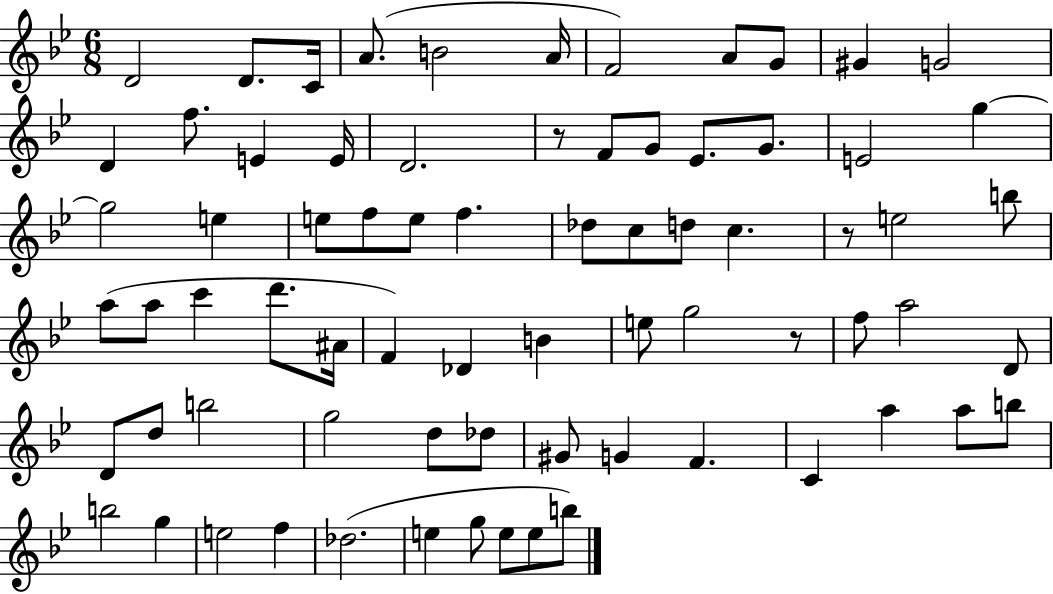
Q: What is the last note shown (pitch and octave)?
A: B5